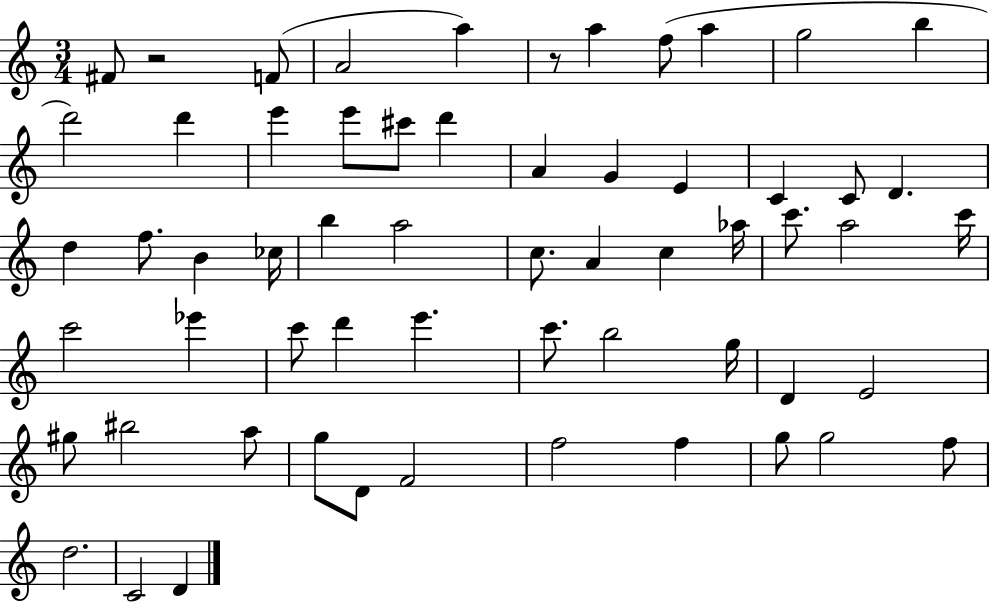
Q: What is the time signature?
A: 3/4